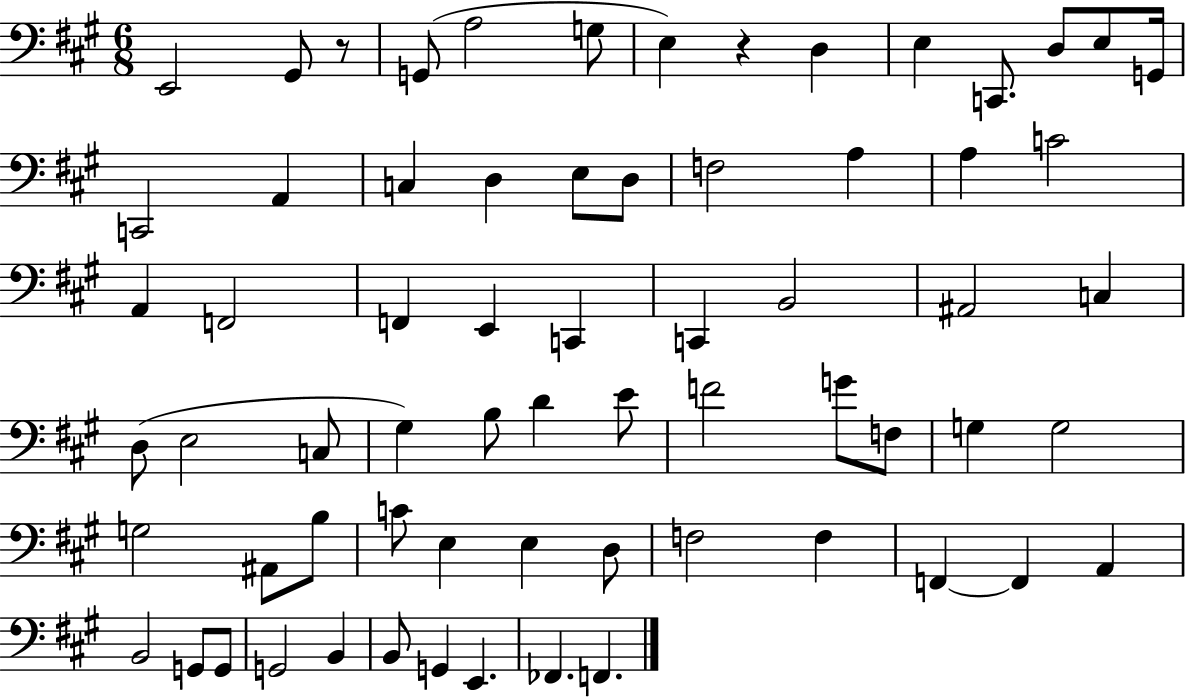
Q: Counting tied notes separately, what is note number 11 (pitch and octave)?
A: E3